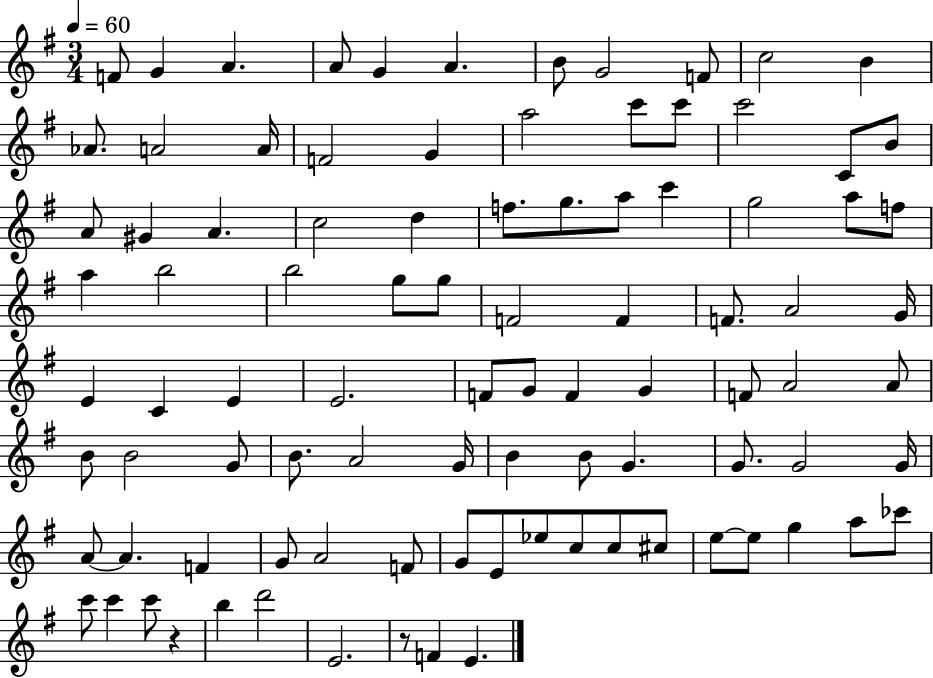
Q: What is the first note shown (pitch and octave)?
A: F4